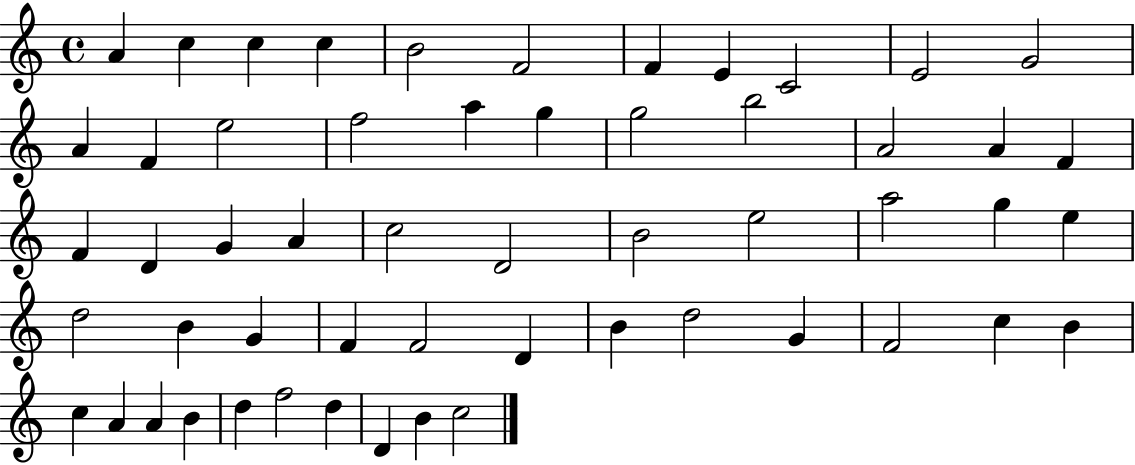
A4/q C5/q C5/q C5/q B4/h F4/h F4/q E4/q C4/h E4/h G4/h A4/q F4/q E5/h F5/h A5/q G5/q G5/h B5/h A4/h A4/q F4/q F4/q D4/q G4/q A4/q C5/h D4/h B4/h E5/h A5/h G5/q E5/q D5/h B4/q G4/q F4/q F4/h D4/q B4/q D5/h G4/q F4/h C5/q B4/q C5/q A4/q A4/q B4/q D5/q F5/h D5/q D4/q B4/q C5/h